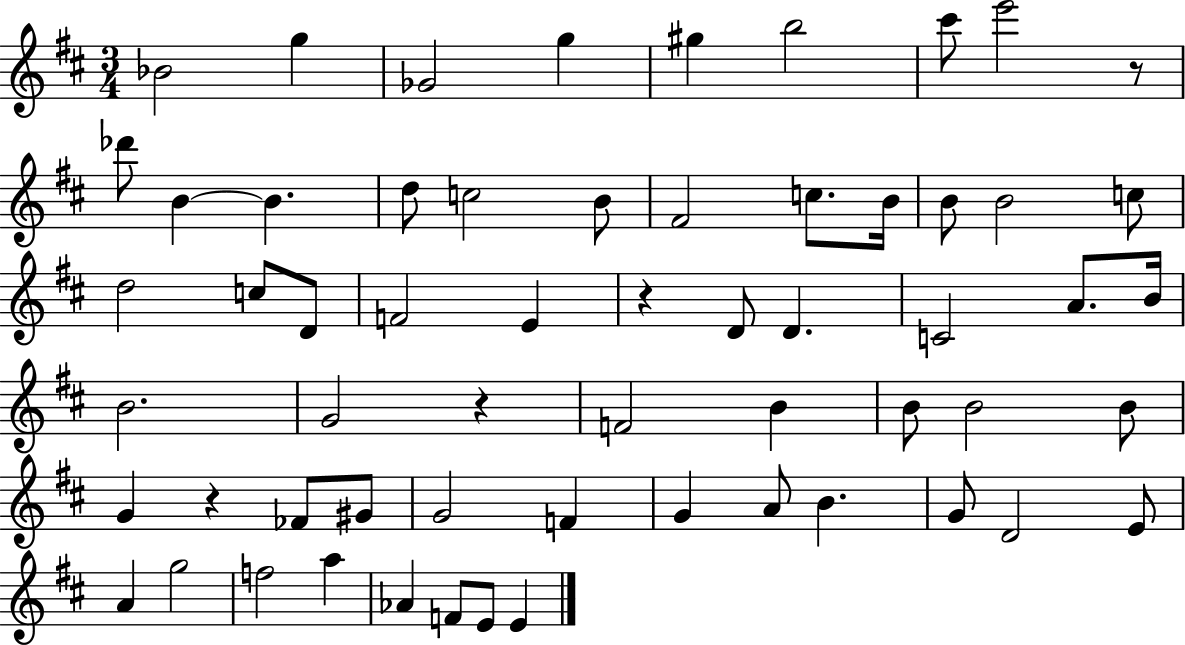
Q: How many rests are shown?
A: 4